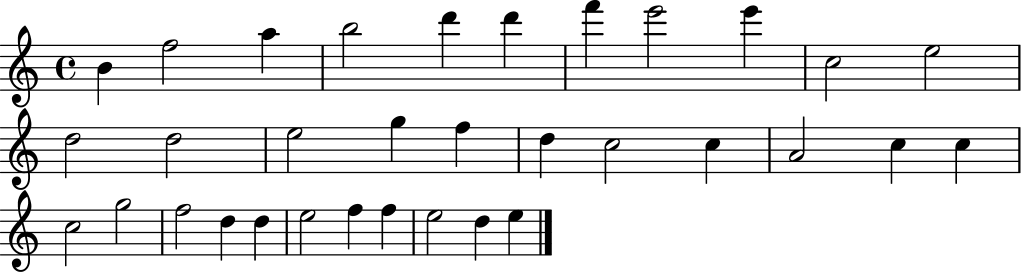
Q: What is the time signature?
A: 4/4